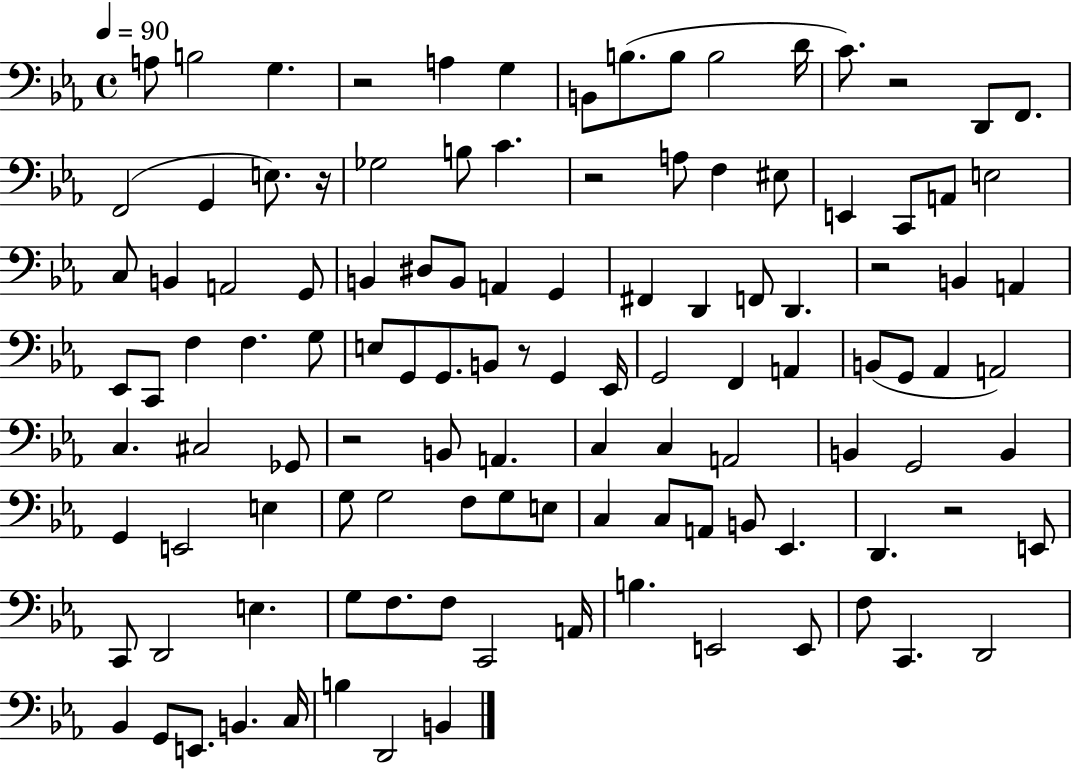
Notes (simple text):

A3/e B3/h G3/q. R/h A3/q G3/q B2/e B3/e. B3/e B3/h D4/s C4/e. R/h D2/e F2/e. F2/h G2/q E3/e. R/s Gb3/h B3/e C4/q. R/h A3/e F3/q E#3/e E2/q C2/e A2/e E3/h C3/e B2/q A2/h G2/e B2/q D#3/e B2/e A2/q G2/q F#2/q D2/q F2/e D2/q. R/h B2/q A2/q Eb2/e C2/e F3/q F3/q. G3/e E3/e G2/e G2/e. B2/e R/e G2/q Eb2/s G2/h F2/q A2/q B2/e G2/e Ab2/q A2/h C3/q. C#3/h Gb2/e R/h B2/e A2/q. C3/q C3/q A2/h B2/q G2/h B2/q G2/q E2/h E3/q G3/e G3/h F3/e G3/e E3/e C3/q C3/e A2/e B2/e Eb2/q. D2/q. R/h E2/e C2/e D2/h E3/q. G3/e F3/e. F3/e C2/h A2/s B3/q. E2/h E2/e F3/e C2/q. D2/h Bb2/q G2/e E2/e. B2/q. C3/s B3/q D2/h B2/q